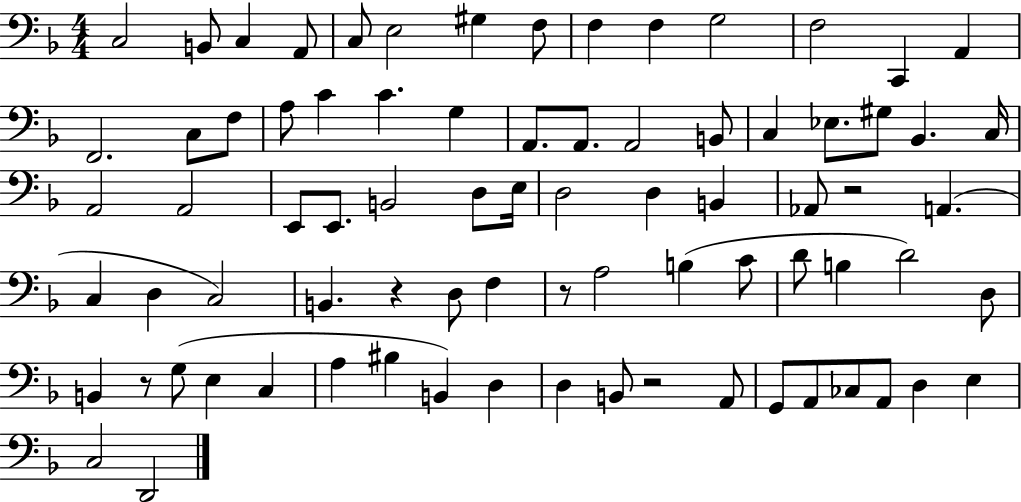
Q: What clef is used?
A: bass